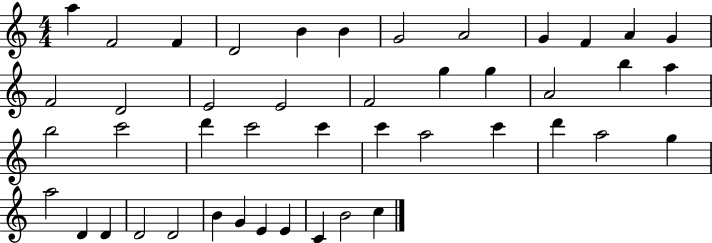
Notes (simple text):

A5/q F4/h F4/q D4/h B4/q B4/q G4/h A4/h G4/q F4/q A4/q G4/q F4/h D4/h E4/h E4/h F4/h G5/q G5/q A4/h B5/q A5/q B5/h C6/h D6/q C6/h C6/q C6/q A5/h C6/q D6/q A5/h G5/q A5/h D4/q D4/q D4/h D4/h B4/q G4/q E4/q E4/q C4/q B4/h C5/q